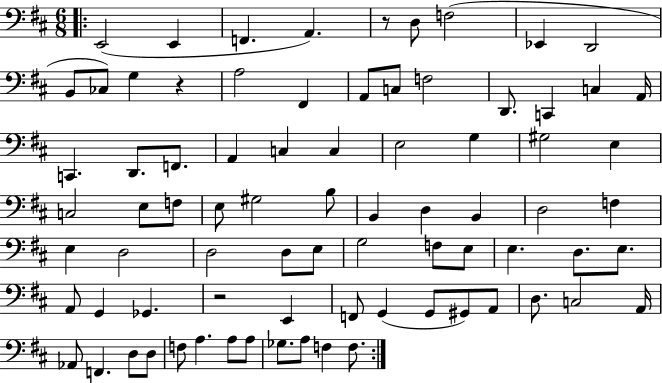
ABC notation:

X:1
T:
M:6/8
L:1/8
K:D clef=bass
|: (E,,4 E,,2 | =F,,3 A,,3) | z D, (=F,4 | _E,,2 D,,4 |
B,, _C,) G,2 z2 | A,4 F,,2 | A,, =C, =F,4 | D,,3/2 =C,,2 =C,2 A,,/2 |
=C,,3 D,,3/2 =F,,3/2 | A,,2 =C,2 =C,2 | E,4 G,2 | ^G,4 E,2 |
=C,4 E, =F, | E, ^G,4 B, | B,,2 D,2 B,,2 | D,4 =F,2 |
E,2 D,4 | D,4 D, E, | G,4 =F, E, | E,3 D,3/2 E,3/2 |
A,, G,,2 _G,,3 | z4 E,,2 | =F,, (G,,2 G,, ^G,,) A,, | D,3/2 =C,4 A,,/2 |
_A,, =F,,3 D, D, | =F, A,3 A, A, | _G,3/2 A, =F,2 =F,3/2 :|